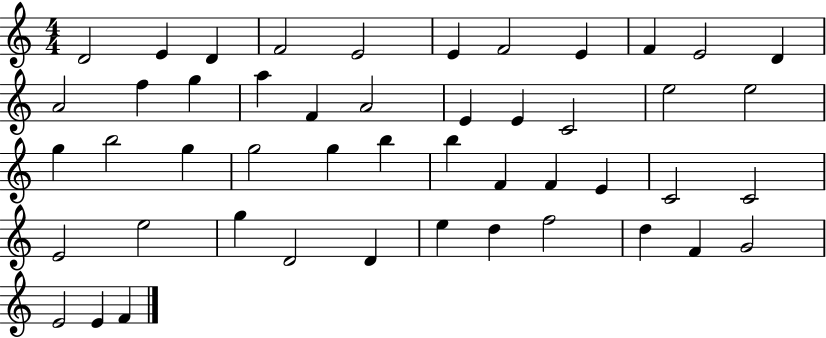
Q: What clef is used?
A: treble